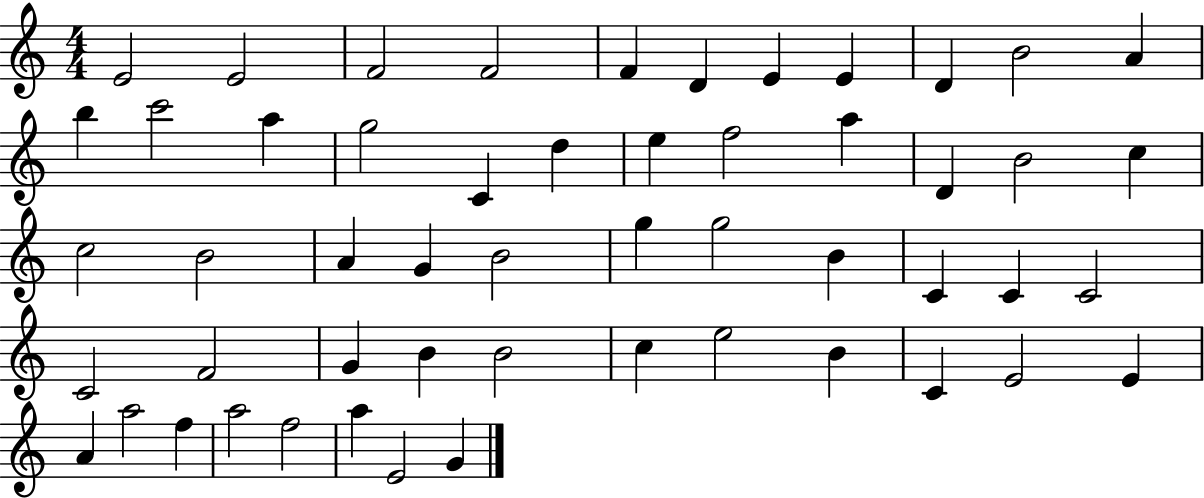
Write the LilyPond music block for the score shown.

{
  \clef treble
  \numericTimeSignature
  \time 4/4
  \key c \major
  e'2 e'2 | f'2 f'2 | f'4 d'4 e'4 e'4 | d'4 b'2 a'4 | \break b''4 c'''2 a''4 | g''2 c'4 d''4 | e''4 f''2 a''4 | d'4 b'2 c''4 | \break c''2 b'2 | a'4 g'4 b'2 | g''4 g''2 b'4 | c'4 c'4 c'2 | \break c'2 f'2 | g'4 b'4 b'2 | c''4 e''2 b'4 | c'4 e'2 e'4 | \break a'4 a''2 f''4 | a''2 f''2 | a''4 e'2 g'4 | \bar "|."
}